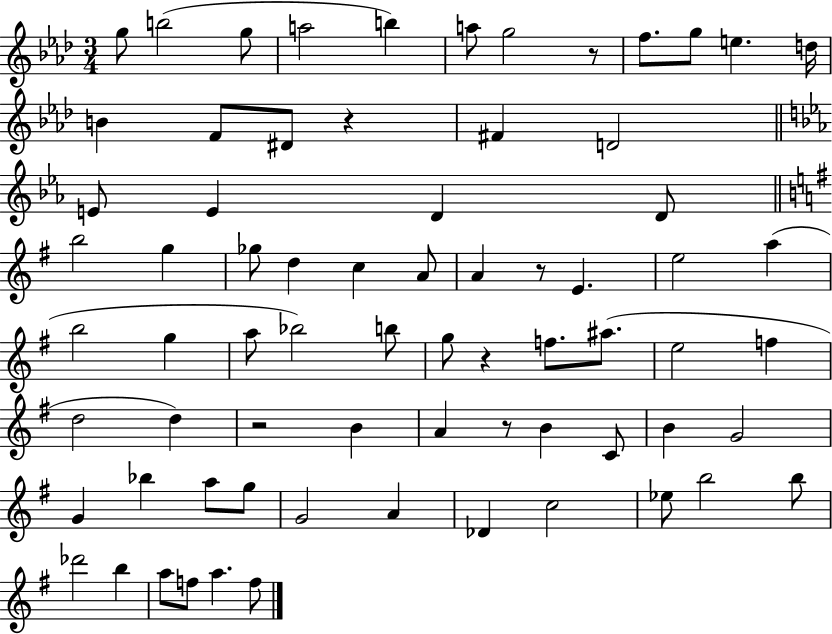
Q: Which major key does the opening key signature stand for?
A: Ab major